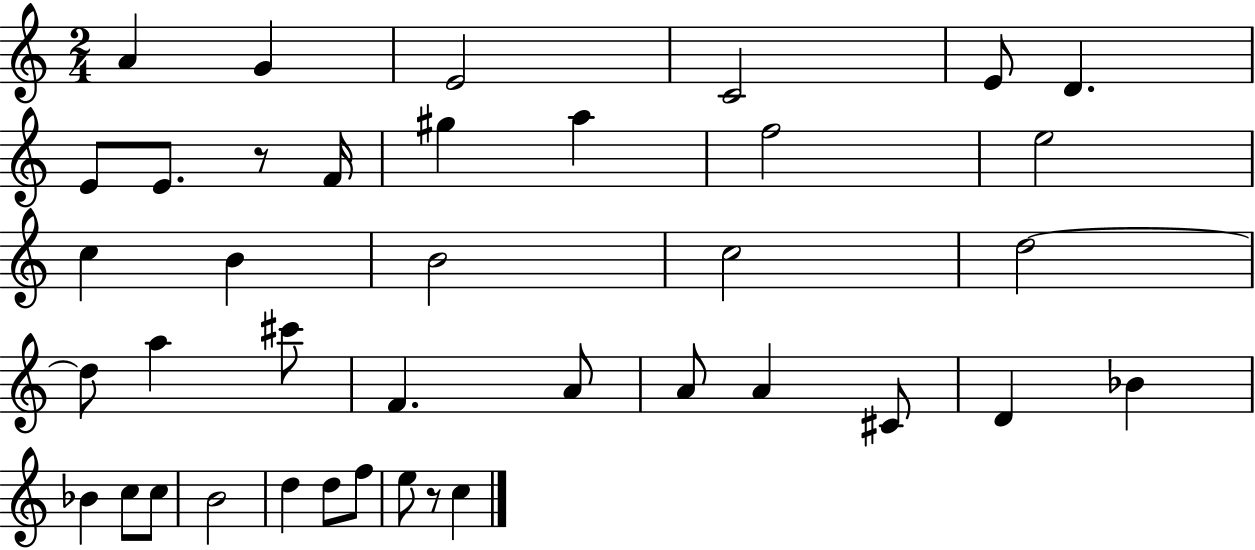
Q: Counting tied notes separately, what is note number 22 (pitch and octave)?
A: F4